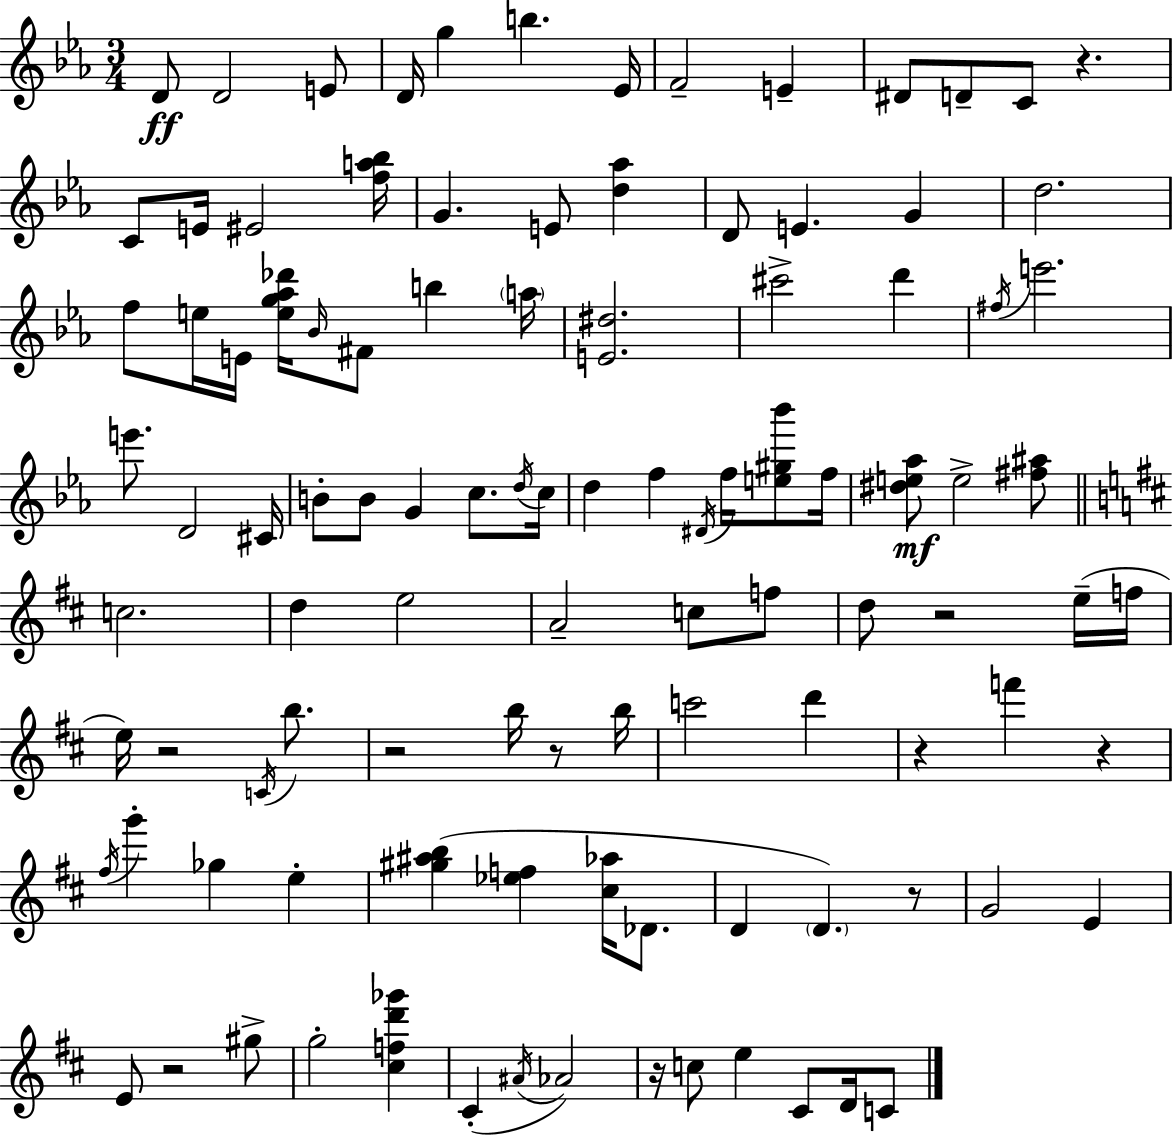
{
  \clef treble
  \numericTimeSignature
  \time 3/4
  \key ees \major
  d'8\ff d'2 e'8 | d'16 g''4 b''4. ees'16 | f'2-- e'4-- | dis'8 d'8-- c'8 r4. | \break c'8 e'16 eis'2 <f'' a'' bes''>16 | g'4. e'8 <d'' aes''>4 | d'8 e'4. g'4 | d''2. | \break f''8 e''16 e'16 <e'' g'' aes'' des'''>16 \grace { bes'16 } fis'8 b''4 \parenthesize a''16 | <e' dis''>2. | cis'''2-> d'''4 | \acciaccatura { fis''16 } e'''2. | \break e'''8. d'2 cis'16 | b'8-. b'8 g'4 c''8. \acciaccatura { d''16 } c''16 | d''4 f''4 \acciaccatura { dis'16 } f''16 <e'' gis'' bes'''>8 f''16 | <dis'' e'' aes''>8\mf e''2-> <fis'' ais''>8 | \break \bar "||" \break \key d \major c''2. | d''4 e''2 | a'2-- c''8 f''8 | d''8 r2 e''16--( f''16 | \break e''16) r2 \acciaccatura { c'16 } b''8. | r2 b''16 r8 b''16 | c'''2 d'''4 | r4 f'''4 r4 | \break \acciaccatura { fis''16 } g'''4-. ges''4 e''4-. | <gis'' ais'' b''>4( <ees'' f''>4 <cis'' aes''>16 des'8. | d'4 \parenthesize d'4.) r8 | g'2 e'4 | \break e'8 r2 gis''8-> | g''2-. <cis'' f'' d''' ges'''>4 | cis'4-.( \acciaccatura { ais'16 } aes'2) | r16 c''8 e''4 cis'8 d'16 c'8 | \break \bar "|."
}